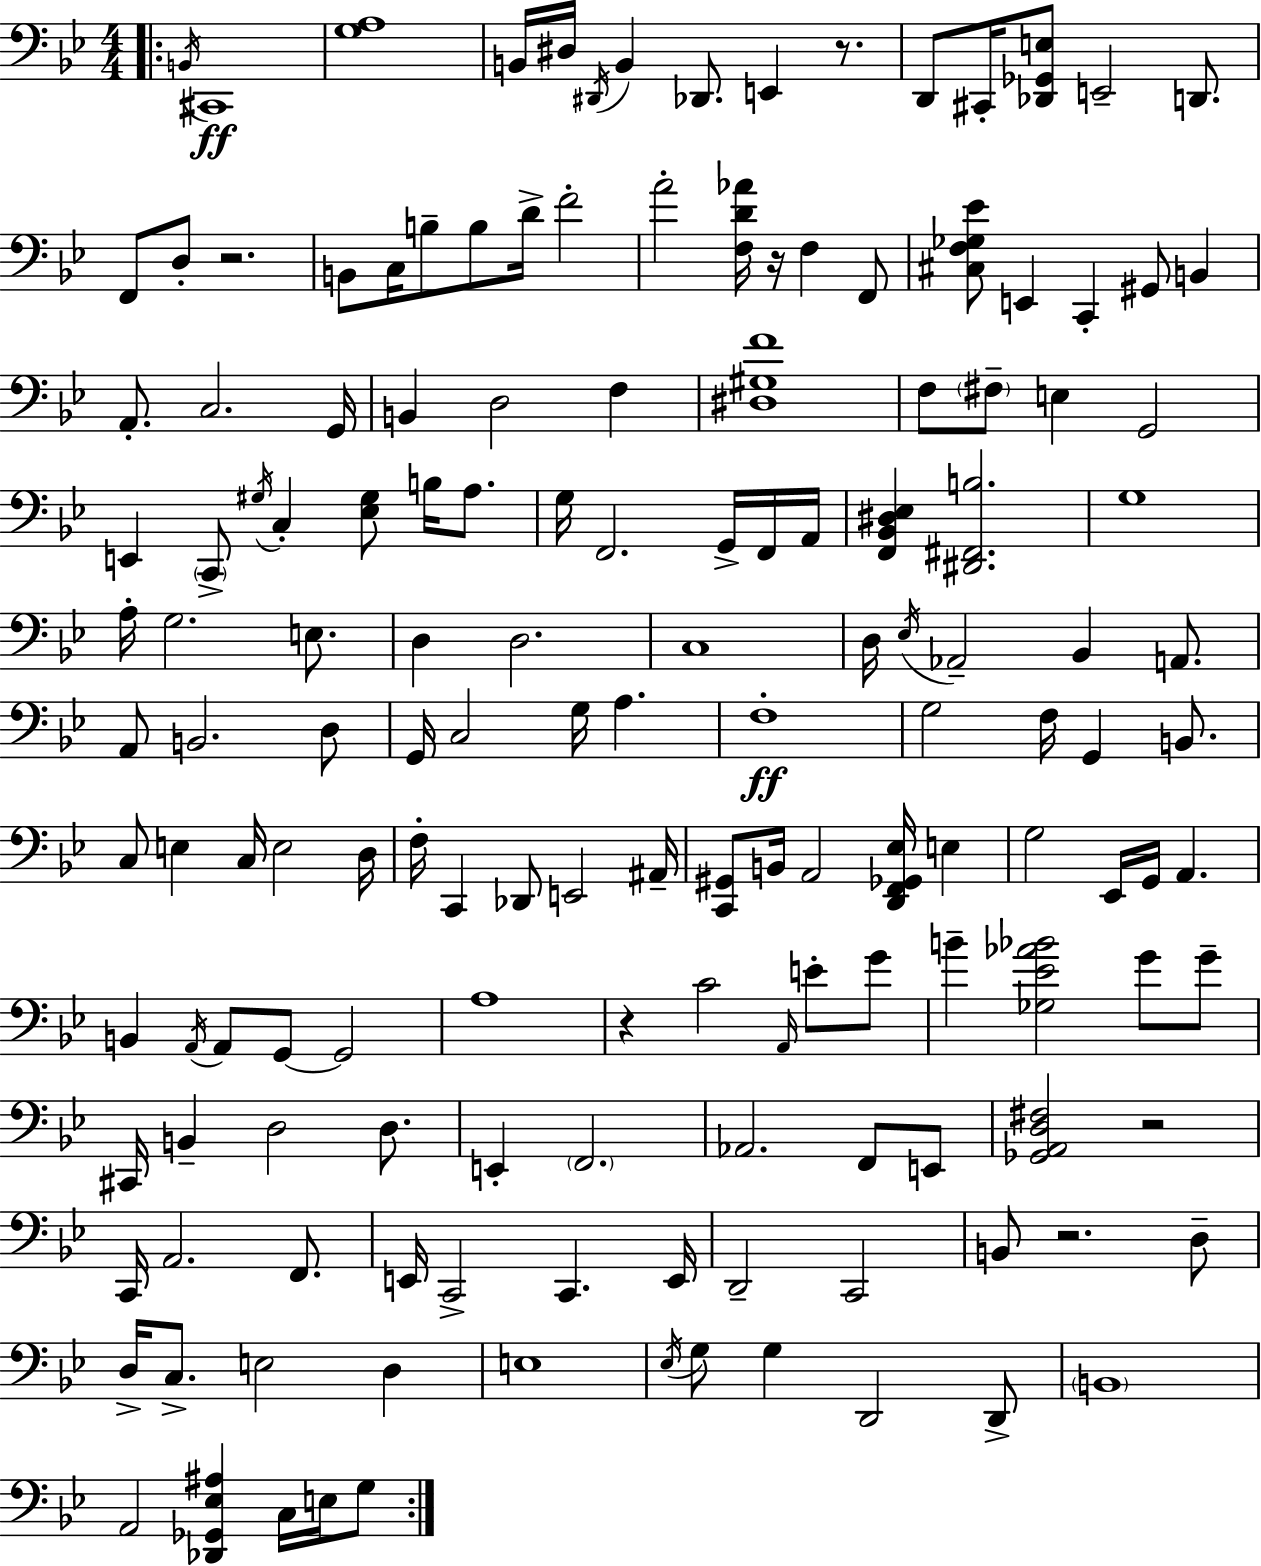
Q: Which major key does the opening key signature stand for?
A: Bb major